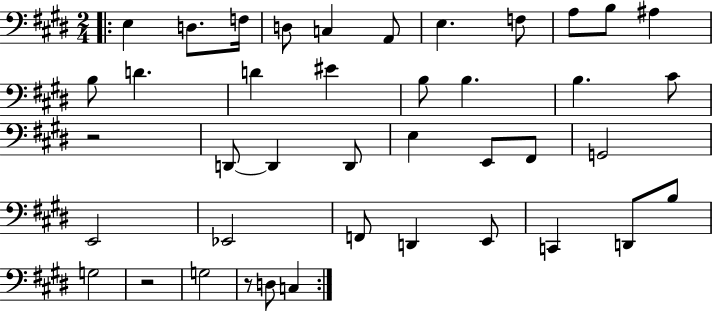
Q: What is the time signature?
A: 2/4